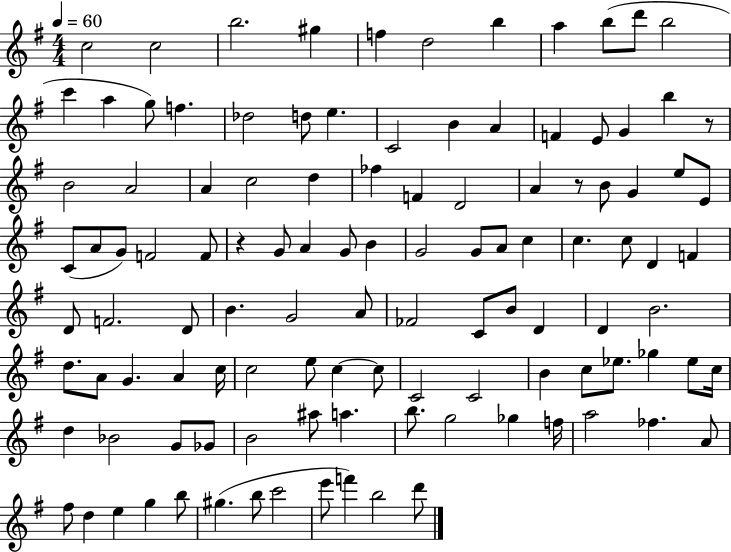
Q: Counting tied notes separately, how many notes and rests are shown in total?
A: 113